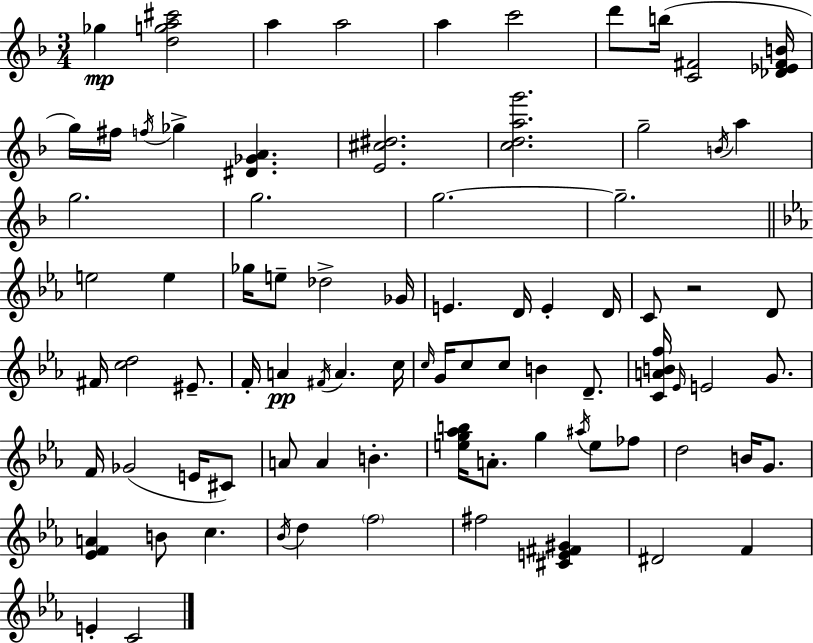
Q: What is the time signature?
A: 3/4